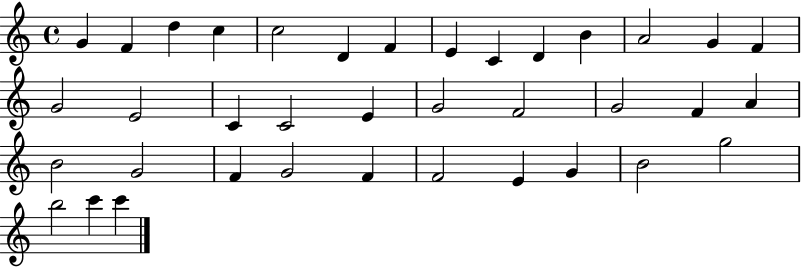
X:1
T:
M:C
L:1/8
K:C
G2 F2 d2 c2 | c4 D2 F2 | E2 C2 D2 B2 | A4 G2 F2 |
G4 E4 | C2 C4 E2 | G4 F4 | G4 F2 A2 |
B4 G4 | F2 G4 F2 | F4 E2 G2 | B4 g4 |
b4 c'2 c'2 |]